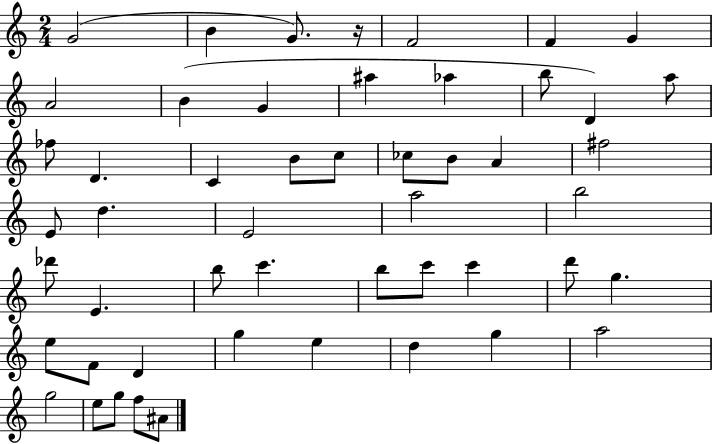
G4/h B4/q G4/e. R/s F4/h F4/q G4/q A4/h B4/q G4/q A#5/q Ab5/q B5/e D4/q A5/e Fb5/e D4/q. C4/q B4/e C5/e Cb5/e B4/e A4/q F#5/h E4/e D5/q. E4/h A5/h B5/h Db6/e E4/q. B5/e C6/q. B5/e C6/e C6/q D6/e G5/q. E5/e F4/e D4/q G5/q E5/q D5/q G5/q A5/h G5/h E5/e G5/e F5/e A#4/e